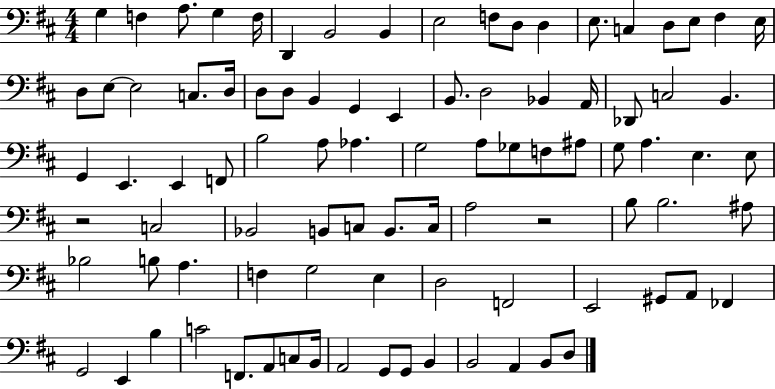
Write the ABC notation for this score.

X:1
T:
M:4/4
L:1/8
K:D clef=bass
G,2 =F,2 A,3/2 G,2 =F,/2 | D,,2 B,,4 B,,2 | E,4 =F, D, D,2 | E,3/2 =C,2 D, E, F,2 E,/2 |
D, E,- E,4 =C,3/2 D,/2 | D, D, B,,2 G,,2 E,,2 | B,,3/2 D,4 _B,,2 A,,/2 | _D,, =C,4 B,,3 |
G,,2 E,,3 E,,2 =F,, | B,4 A, _A,3 | G,4 A, _G, =F, ^A, | G, A,3 E,3 E, |
z4 =C,4 | _B,,4 =B,, =C, =B,,3/2 =C,/2 | A,4 z4 | B, B,6 ^A, |
_B,4 =B, A,3 | =F,2 G,4 E,2 | D,4 =F,,4 | E,,4 ^G,, A,, _F,,2 |
G,,4 E,,2 B,2 | =C4 =F,,3/2 A,, =C, B,,/2 | A,,4 G,, G,, B,,2 | B,,4 A,,2 B,, D, |]